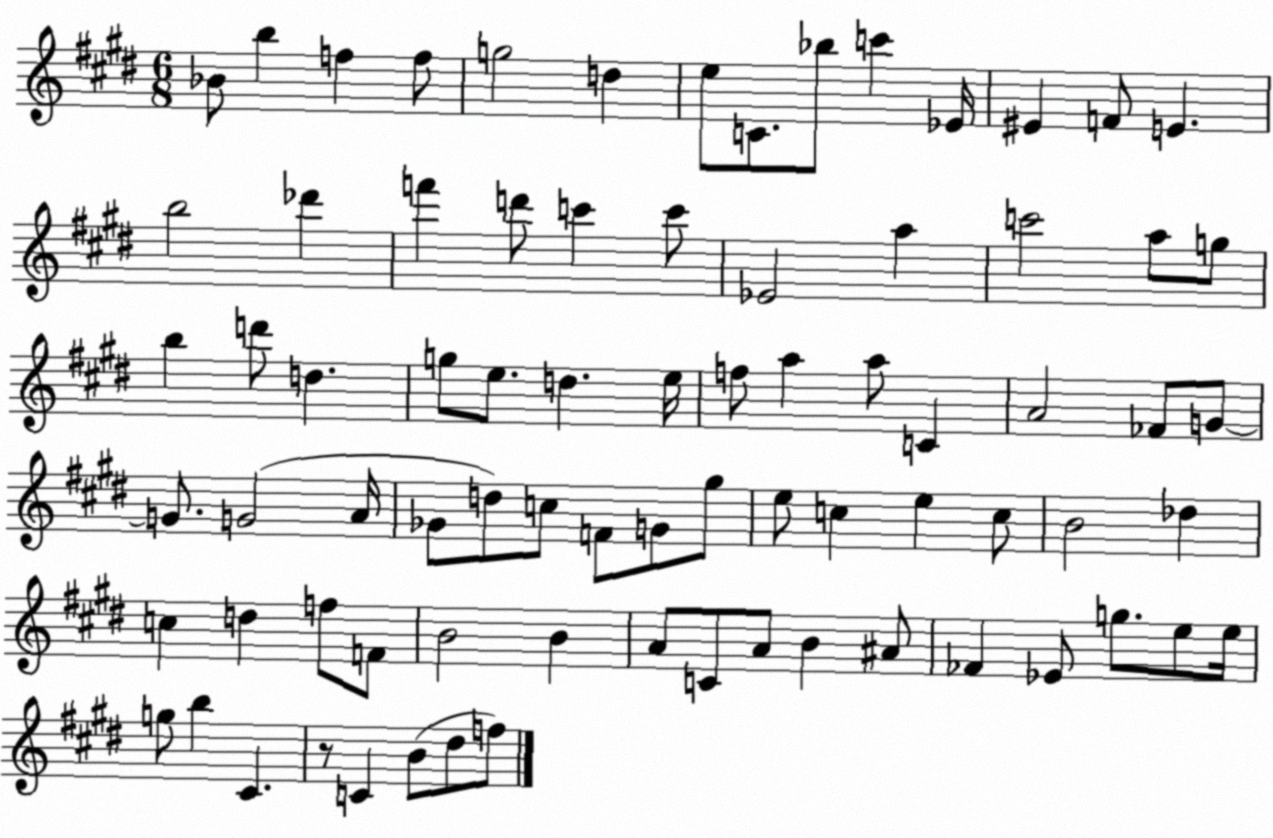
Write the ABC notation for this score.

X:1
T:
M:6/8
L:1/8
K:E
_B =b2 =f2 =f | =g4 =d2 | e =C3/2 _b =c'2 _E/2 | ^E2 =F =E3 |
b4 _d'2 | =f'2 =d' =c'2 =c' | _E4 a2 | =c'4 a =g |
b2 =d' =d3 | =g e3/2 =d3 e/2 | =f a2 a =C2 | A4 _F =G- |
=G3/2 (=G4 A/2 | _G =d) =c =F =G ^g | e =c2 e2 =c | B4 _d2 |
=c2 =d2 =f =F | B4 B2 | A =C A B2 ^A | _F2 _E =g3/2 =e =e/2 |
=g b2 C3 | z =C2 (B d =f) |]